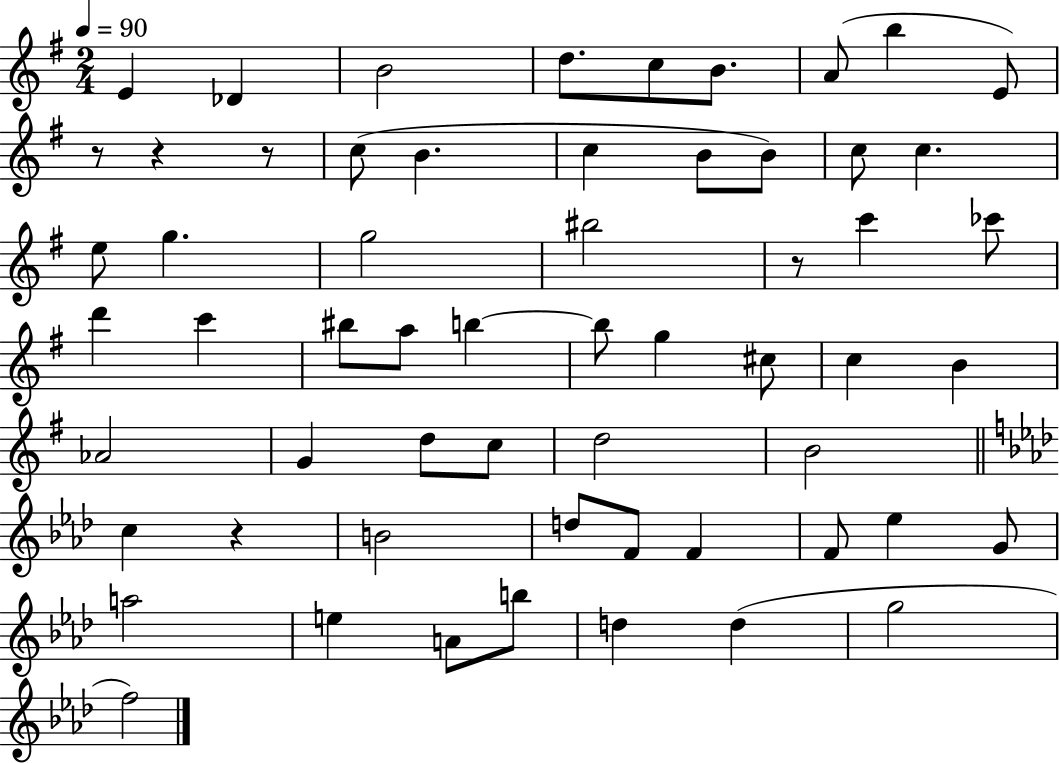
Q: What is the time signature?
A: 2/4